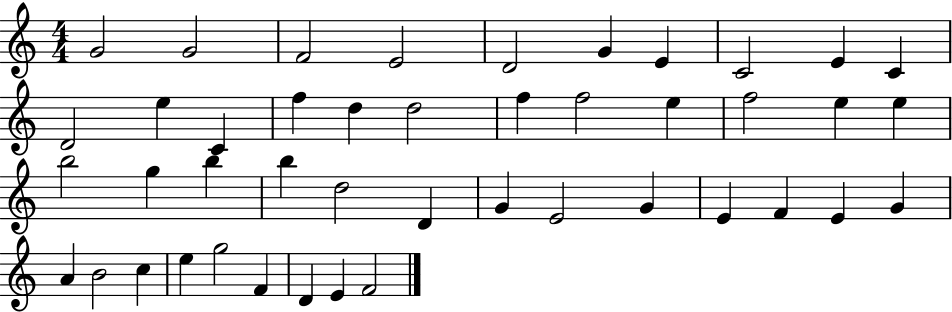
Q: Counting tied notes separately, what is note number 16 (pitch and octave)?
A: D5